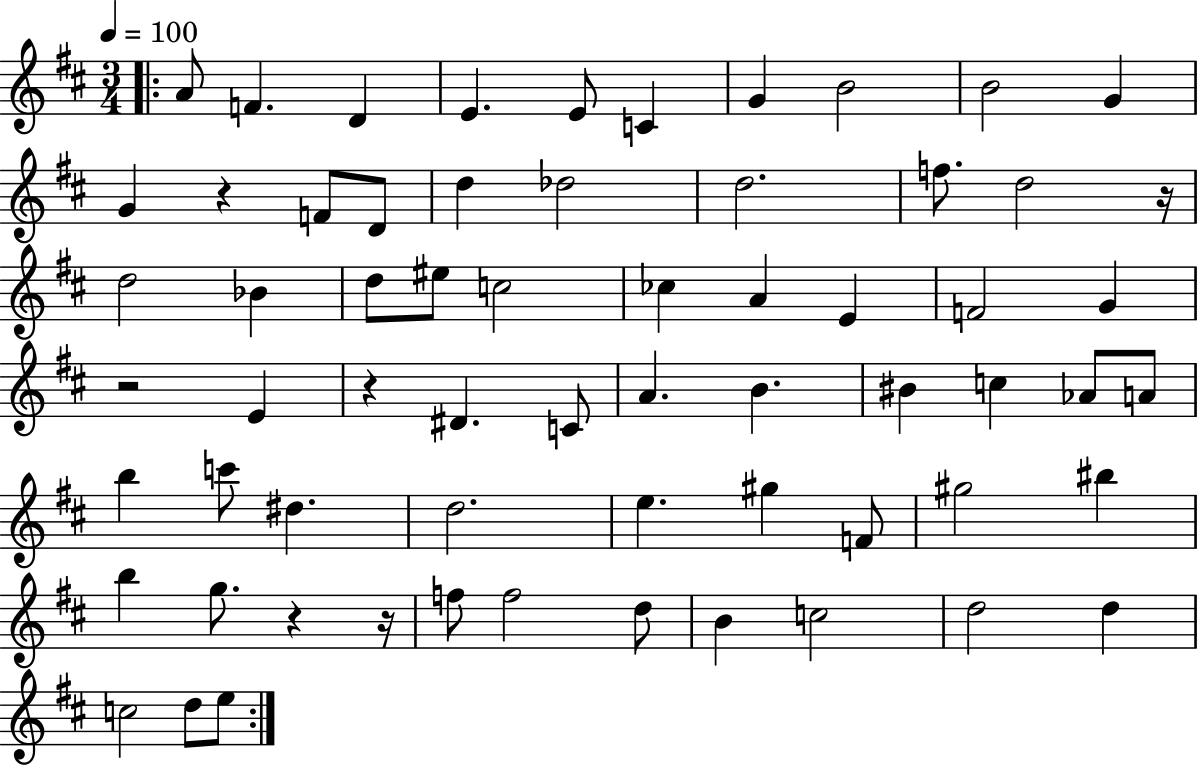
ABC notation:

X:1
T:
M:3/4
L:1/8
Q:1/4=100
K:D
|: A =F3 D2 | E3 E =C2 | G2 B4 | B4 G2 |
G2 z2 =F D | d2 _d4 | d6 | =f3/2 d4 z/2 |
d4 _B2 | d ^e =c4 | _c2 A2 E2 | =F4 G2 |
z4 E2 | z2 ^D3 =C | A3 B3 | ^B2 =c2 _A =A |
b2 =c' ^d3 | d6 | e3 ^g2 =F | ^g4 ^b2 |
b2 g3/2 z2 z/2 | =f =f4 d | B2 =c4 | d4 d2 |
=c4 d e :|